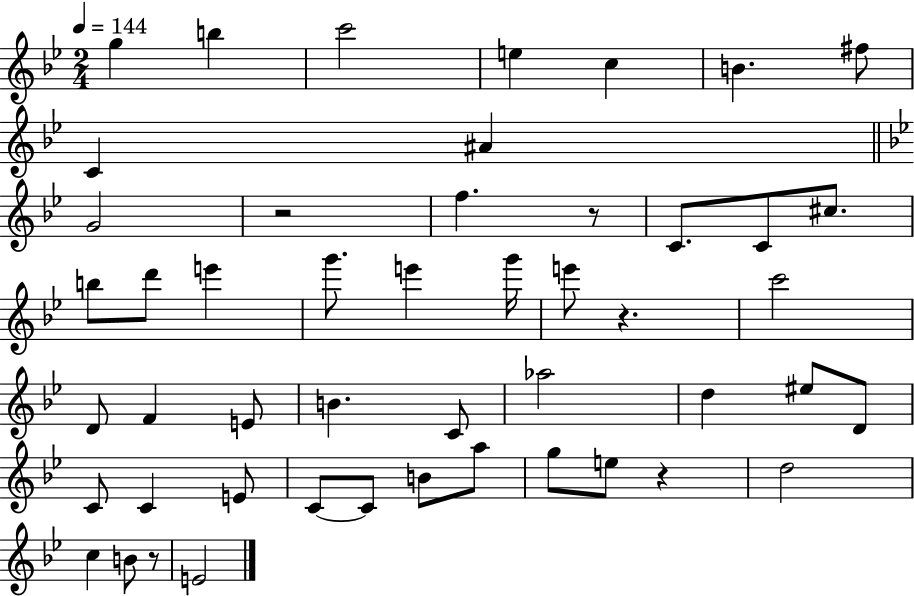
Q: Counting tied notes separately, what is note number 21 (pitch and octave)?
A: E6